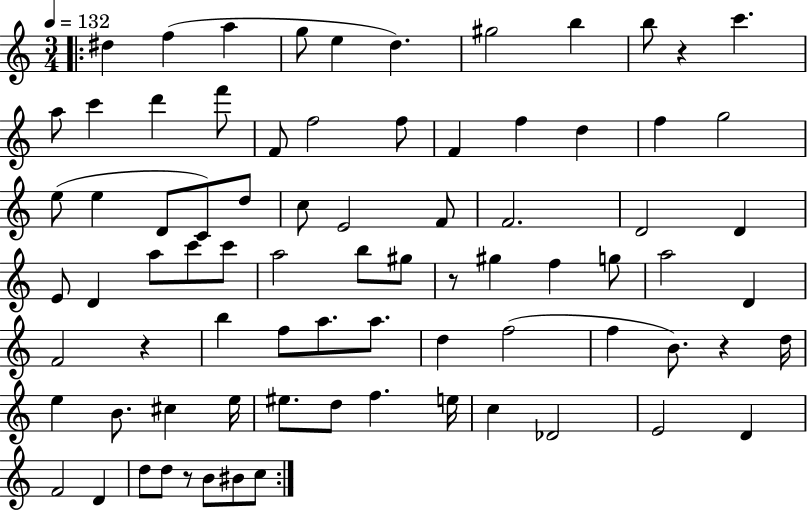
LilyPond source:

{
  \clef treble
  \numericTimeSignature
  \time 3/4
  \key c \major
  \tempo 4 = 132
  \repeat volta 2 { \bar ".|:" dis''4 f''4( a''4 | g''8 e''4 d''4.) | gis''2 b''4 | b''8 r4 c'''4. | \break a''8 c'''4 d'''4 f'''8 | f'8 f''2 f''8 | f'4 f''4 d''4 | f''4 g''2 | \break e''8( e''4 d'8 c'8) d''8 | c''8 e'2 f'8 | f'2. | d'2 d'4 | \break e'8 d'4 a''8 c'''8 c'''8 | a''2 b''8 gis''8 | r8 gis''4 f''4 g''8 | a''2 d'4 | \break f'2 r4 | b''4 f''8 a''8. a''8. | d''4 f''2( | f''4 b'8.) r4 d''16 | \break e''4 b'8. cis''4 e''16 | eis''8. d''8 f''4. e''16 | c''4 des'2 | e'2 d'4 | \break f'2 d'4 | d''8 d''8 r8 b'8 bis'8 c''8 | }
}